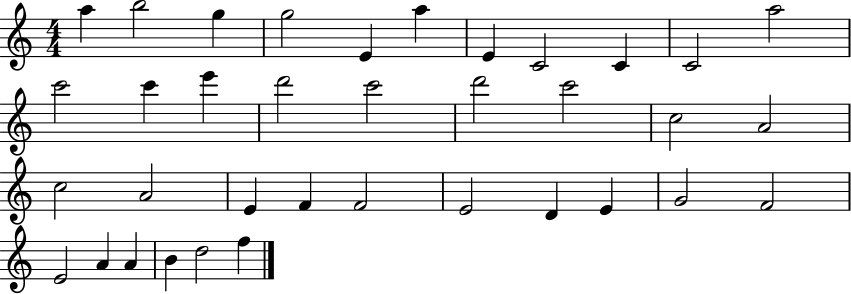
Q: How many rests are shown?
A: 0